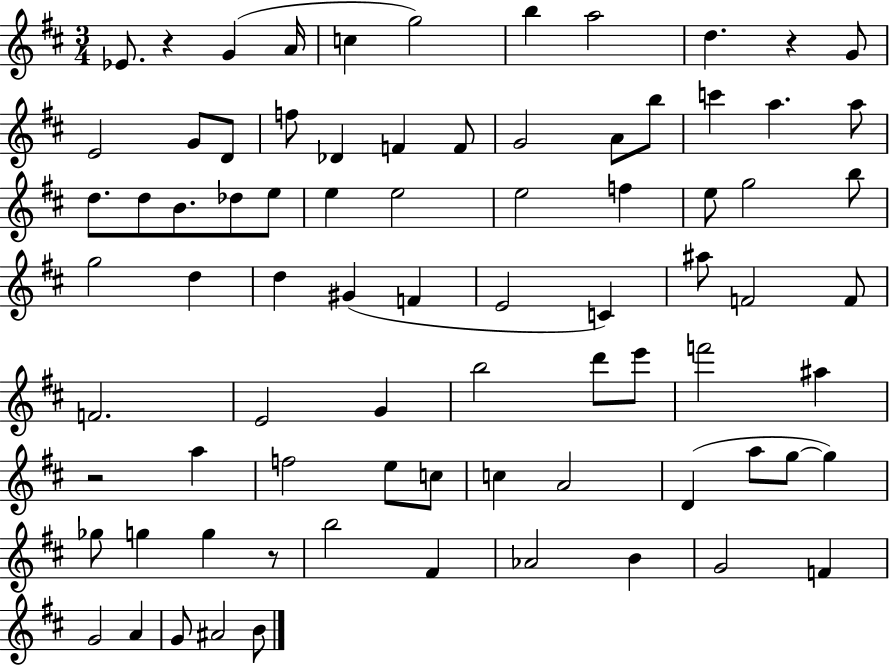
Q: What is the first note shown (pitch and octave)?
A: Eb4